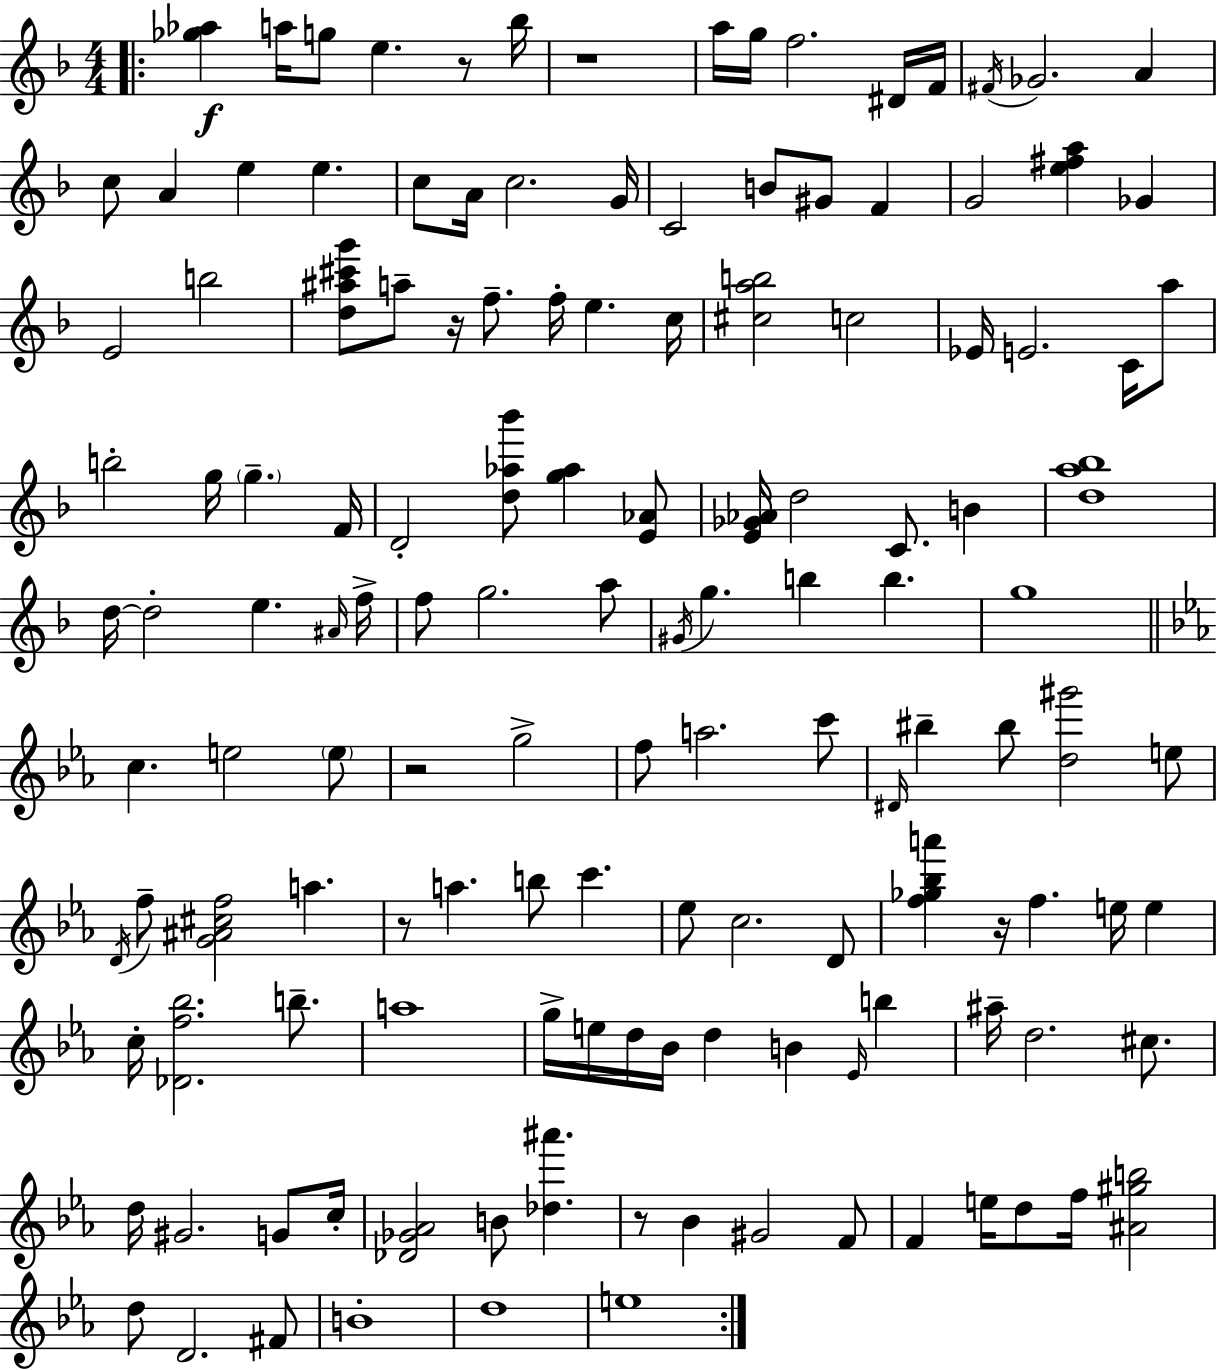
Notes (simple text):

[Gb5,Ab5]/q A5/s G5/e E5/q. R/e Bb5/s R/w A5/s G5/s F5/h. D#4/s F4/s {F#4/s} Gb4/h. A4/q C5/e A4/q E5/q E5/q. C5/e A4/s C5/h. G4/s C4/h B4/e G#4/e F4/q G4/h [E5,F#5,A5]/q Gb4/q E4/h B5/h [D5,A#5,C#6,G6]/e A5/e R/s F5/e. F5/s E5/q. C5/s [C#5,A5,B5]/h C5/h Eb4/s E4/h. C4/s A5/e B5/h G5/s G5/q. F4/s D4/h [D5,Ab5,Bb6]/e [G5,Ab5]/q [E4,Ab4]/e [E4,Gb4,Ab4]/s D5/h C4/e. B4/q [D5,A5,Bb5]/w D5/s D5/h E5/q. {A#4/s} F5/s F5/e G5/h. A5/e {G#4/s} G5/q. B5/q B5/q. G5/w C5/q. E5/h E5/e R/h G5/h F5/e A5/h. C6/e {D#4/s} B#5/q B#5/e [D5,G#6]/h E5/e {D4/s} F5/e [G4,A#4,C#5,F5]/h A5/q. R/e A5/q. B5/e C6/q. Eb5/e C5/h. D4/e [F5,Gb5,Bb5,A6]/q R/s F5/q. E5/s E5/q C5/s [Db4,F5,Bb5]/h. B5/e. A5/w G5/s E5/s D5/s Bb4/s D5/q B4/q {Eb4/s} B5/q A#5/s D5/h. C#5/e. D5/s G#4/h. G4/e C5/s [Db4,Gb4,Ab4]/h B4/e [Db5,A#6]/q. R/e Bb4/q G#4/h F4/e F4/q E5/s D5/e F5/s [A#4,G#5,B5]/h D5/e D4/h. F#4/e B4/w D5/w E5/w